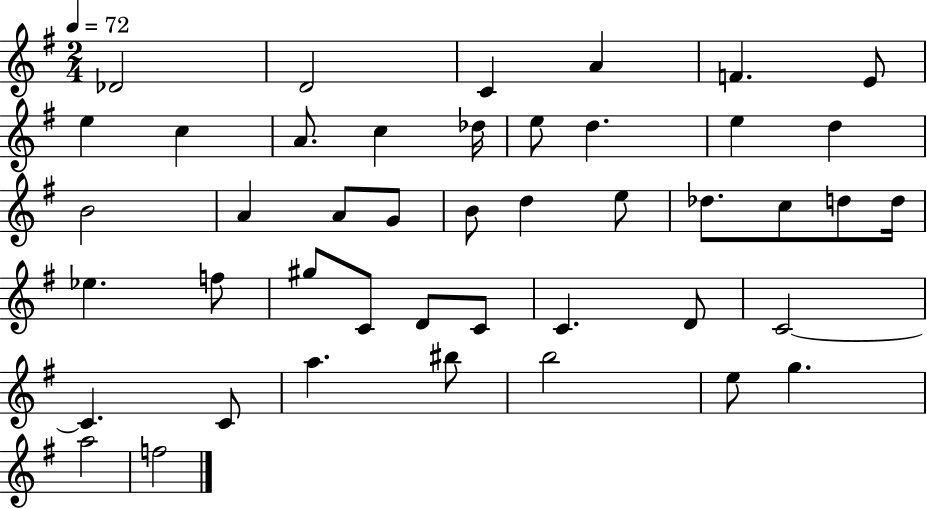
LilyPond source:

{
  \clef treble
  \numericTimeSignature
  \time 2/4
  \key g \major
  \tempo 4 = 72
  des'2 | d'2 | c'4 a'4 | f'4. e'8 | \break e''4 c''4 | a'8. c''4 des''16 | e''8 d''4. | e''4 d''4 | \break b'2 | a'4 a'8 g'8 | b'8 d''4 e''8 | des''8. c''8 d''8 d''16 | \break ees''4. f''8 | gis''8 c'8 d'8 c'8 | c'4. d'8 | c'2~ | \break c'4. c'8 | a''4. bis''8 | b''2 | e''8 g''4. | \break a''2 | f''2 | \bar "|."
}